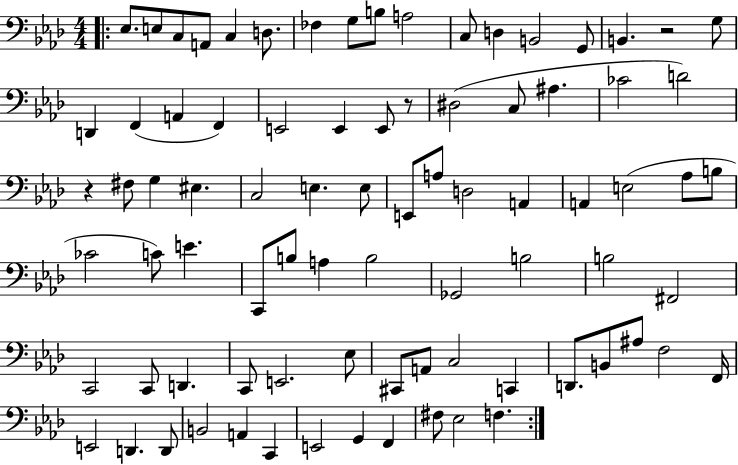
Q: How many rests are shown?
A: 3